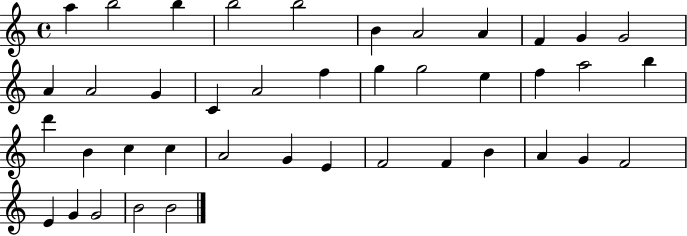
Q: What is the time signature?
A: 4/4